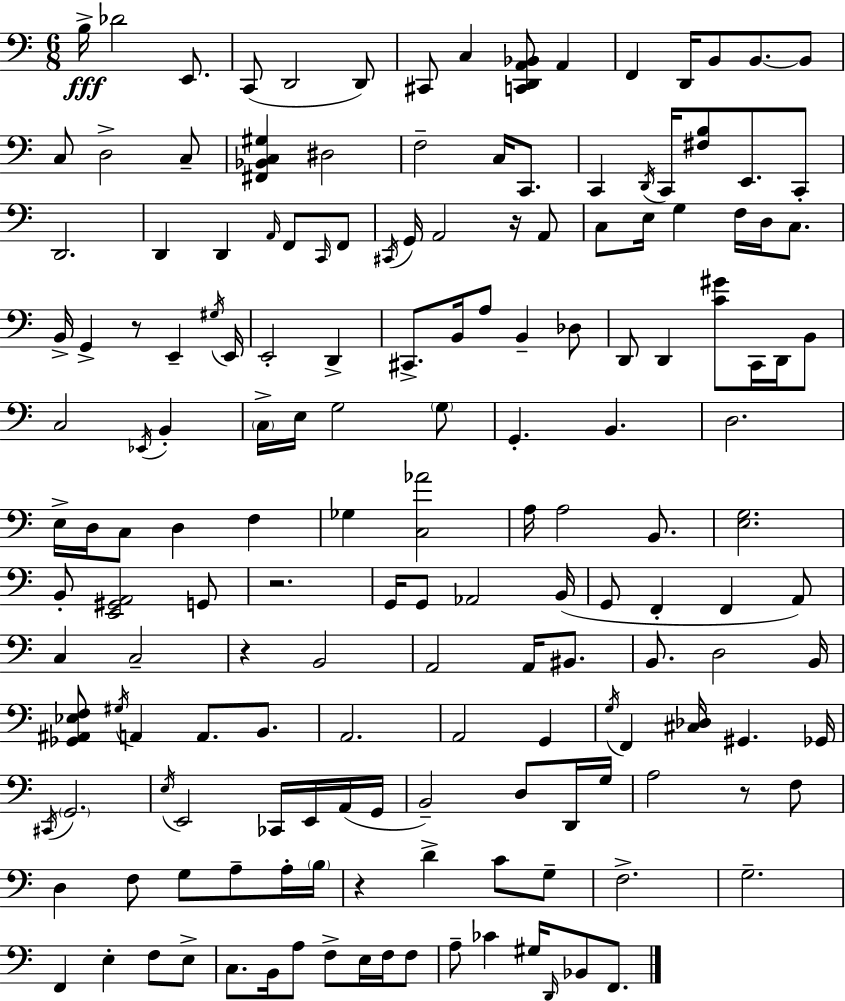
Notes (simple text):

B3/s Db4/h E2/e. C2/e D2/h D2/e C#2/e C3/q [C2,D2,A2,Bb2]/e A2/q F2/q D2/s B2/e B2/e. B2/e C3/e D3/h C3/e [F#2,Bb2,C3,G#3]/q D#3/h F3/h C3/s C2/e. C2/q {D2/s} C2/s [F#3,B3]/e E2/e. C2/e D2/h. D2/q D2/q {A2/s} F2/e {C2/s} F2/e {C#2/s} G2/s A2/h R/s A2/e C3/e E3/s G3/q F3/s D3/s C3/e. B2/s G2/q R/e E2/q {G#3/s} E2/s E2/h D2/q C#2/e. B2/s A3/e B2/q Db3/e D2/e D2/q [C4,G#4]/e C2/s D2/s B2/e C3/h {Eb2/s} B2/q C3/s E3/s G3/h G3/e G2/q. B2/q. D3/h. E3/s D3/s C3/e D3/q F3/q Gb3/q [C3,Ab4]/h A3/s A3/h B2/e. [E3,G3]/h. B2/e [E2,G#2,A2]/h G2/e R/h. G2/s G2/e Ab2/h B2/s G2/e F2/q F2/q A2/e C3/q C3/h R/q B2/h A2/h A2/s B#2/e. B2/e. D3/h B2/s [Gb2,A#2,Eb3,F3]/e {G#3/s} A2/q A2/e. B2/e. A2/h. A2/h G2/q {G3/s} F2/q [C#3,Db3]/s G#2/q. Gb2/s {C#2/s} G2/h. {E3/s} E2/h Cb2/s E2/s A2/s G2/s B2/h D3/e D2/s G3/s A3/h R/e F3/e D3/q F3/e G3/e A3/e A3/s B3/s R/q D4/q C4/e G3/e F3/h. G3/h. F2/q E3/q F3/e E3/e C3/e. B2/s A3/e F3/e E3/s F3/s F3/e A3/e Cb4/q G#3/s {D2/s} Bb2/e F2/e.